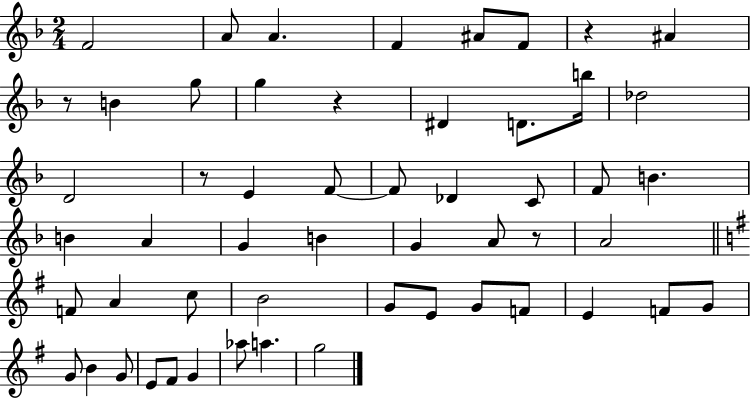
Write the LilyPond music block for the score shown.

{
  \clef treble
  \numericTimeSignature
  \time 2/4
  \key f \major
  f'2 | a'8 a'4. | f'4 ais'8 f'8 | r4 ais'4 | \break r8 b'4 g''8 | g''4 r4 | dis'4 d'8. b''16 | des''2 | \break d'2 | r8 e'4 f'8~ | f'8 des'4 c'8 | f'8 b'4. | \break b'4 a'4 | g'4 b'4 | g'4 a'8 r8 | a'2 | \break \bar "||" \break \key g \major f'8 a'4 c''8 | b'2 | g'8 e'8 g'8 f'8 | e'4 f'8 g'8 | \break g'8 b'4 g'8 | e'8 fis'8 g'4 | aes''8 a''4. | g''2 | \break \bar "|."
}